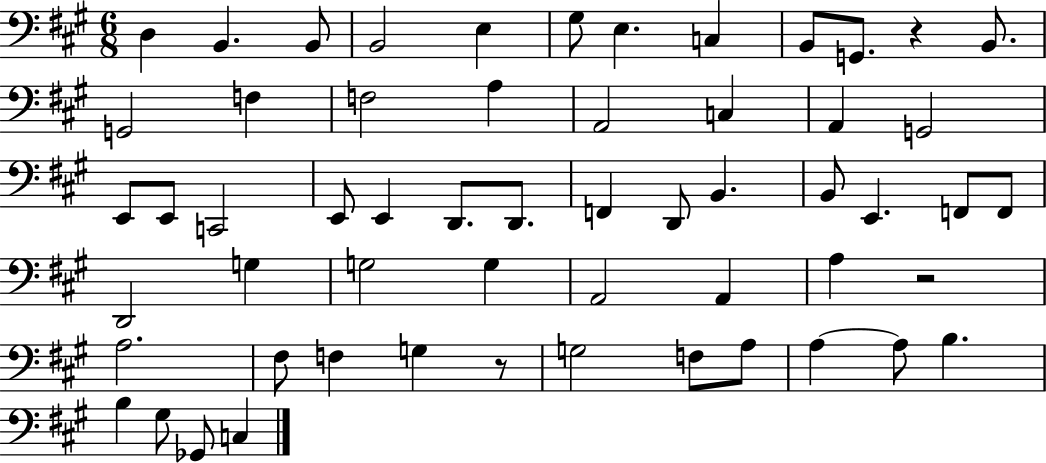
{
  \clef bass
  \numericTimeSignature
  \time 6/8
  \key a \major
  d4 b,4. b,8 | b,2 e4 | gis8 e4. c4 | b,8 g,8. r4 b,8. | \break g,2 f4 | f2 a4 | a,2 c4 | a,4 g,2 | \break e,8 e,8 c,2 | e,8 e,4 d,8. d,8. | f,4 d,8 b,4. | b,8 e,4. f,8 f,8 | \break d,2 g4 | g2 g4 | a,2 a,4 | a4 r2 | \break a2. | fis8 f4 g4 r8 | g2 f8 a8 | a4~ a8 b4. | \break b4 gis8 ges,8 c4 | \bar "|."
}